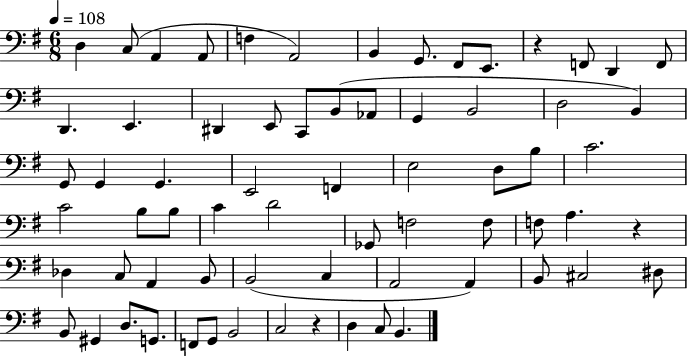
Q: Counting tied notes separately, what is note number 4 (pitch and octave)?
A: A2